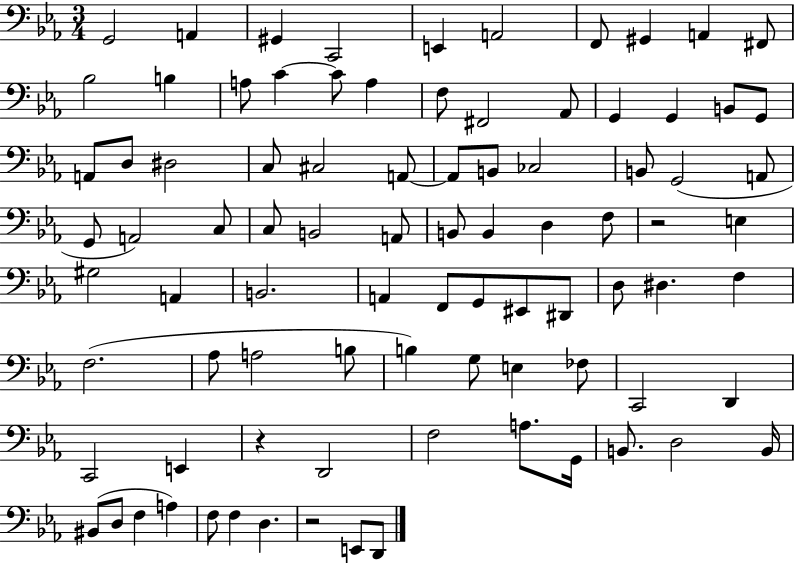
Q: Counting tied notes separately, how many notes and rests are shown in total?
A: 88